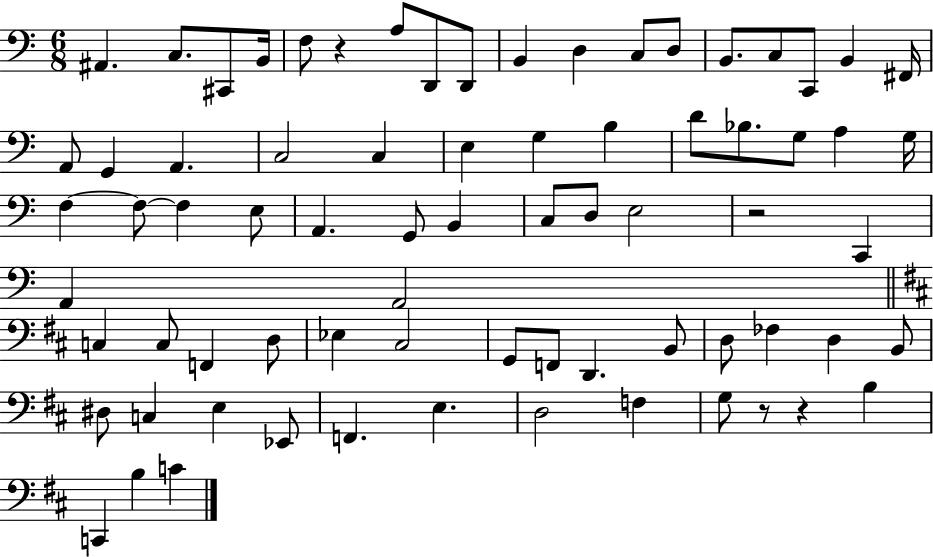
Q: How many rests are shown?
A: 4